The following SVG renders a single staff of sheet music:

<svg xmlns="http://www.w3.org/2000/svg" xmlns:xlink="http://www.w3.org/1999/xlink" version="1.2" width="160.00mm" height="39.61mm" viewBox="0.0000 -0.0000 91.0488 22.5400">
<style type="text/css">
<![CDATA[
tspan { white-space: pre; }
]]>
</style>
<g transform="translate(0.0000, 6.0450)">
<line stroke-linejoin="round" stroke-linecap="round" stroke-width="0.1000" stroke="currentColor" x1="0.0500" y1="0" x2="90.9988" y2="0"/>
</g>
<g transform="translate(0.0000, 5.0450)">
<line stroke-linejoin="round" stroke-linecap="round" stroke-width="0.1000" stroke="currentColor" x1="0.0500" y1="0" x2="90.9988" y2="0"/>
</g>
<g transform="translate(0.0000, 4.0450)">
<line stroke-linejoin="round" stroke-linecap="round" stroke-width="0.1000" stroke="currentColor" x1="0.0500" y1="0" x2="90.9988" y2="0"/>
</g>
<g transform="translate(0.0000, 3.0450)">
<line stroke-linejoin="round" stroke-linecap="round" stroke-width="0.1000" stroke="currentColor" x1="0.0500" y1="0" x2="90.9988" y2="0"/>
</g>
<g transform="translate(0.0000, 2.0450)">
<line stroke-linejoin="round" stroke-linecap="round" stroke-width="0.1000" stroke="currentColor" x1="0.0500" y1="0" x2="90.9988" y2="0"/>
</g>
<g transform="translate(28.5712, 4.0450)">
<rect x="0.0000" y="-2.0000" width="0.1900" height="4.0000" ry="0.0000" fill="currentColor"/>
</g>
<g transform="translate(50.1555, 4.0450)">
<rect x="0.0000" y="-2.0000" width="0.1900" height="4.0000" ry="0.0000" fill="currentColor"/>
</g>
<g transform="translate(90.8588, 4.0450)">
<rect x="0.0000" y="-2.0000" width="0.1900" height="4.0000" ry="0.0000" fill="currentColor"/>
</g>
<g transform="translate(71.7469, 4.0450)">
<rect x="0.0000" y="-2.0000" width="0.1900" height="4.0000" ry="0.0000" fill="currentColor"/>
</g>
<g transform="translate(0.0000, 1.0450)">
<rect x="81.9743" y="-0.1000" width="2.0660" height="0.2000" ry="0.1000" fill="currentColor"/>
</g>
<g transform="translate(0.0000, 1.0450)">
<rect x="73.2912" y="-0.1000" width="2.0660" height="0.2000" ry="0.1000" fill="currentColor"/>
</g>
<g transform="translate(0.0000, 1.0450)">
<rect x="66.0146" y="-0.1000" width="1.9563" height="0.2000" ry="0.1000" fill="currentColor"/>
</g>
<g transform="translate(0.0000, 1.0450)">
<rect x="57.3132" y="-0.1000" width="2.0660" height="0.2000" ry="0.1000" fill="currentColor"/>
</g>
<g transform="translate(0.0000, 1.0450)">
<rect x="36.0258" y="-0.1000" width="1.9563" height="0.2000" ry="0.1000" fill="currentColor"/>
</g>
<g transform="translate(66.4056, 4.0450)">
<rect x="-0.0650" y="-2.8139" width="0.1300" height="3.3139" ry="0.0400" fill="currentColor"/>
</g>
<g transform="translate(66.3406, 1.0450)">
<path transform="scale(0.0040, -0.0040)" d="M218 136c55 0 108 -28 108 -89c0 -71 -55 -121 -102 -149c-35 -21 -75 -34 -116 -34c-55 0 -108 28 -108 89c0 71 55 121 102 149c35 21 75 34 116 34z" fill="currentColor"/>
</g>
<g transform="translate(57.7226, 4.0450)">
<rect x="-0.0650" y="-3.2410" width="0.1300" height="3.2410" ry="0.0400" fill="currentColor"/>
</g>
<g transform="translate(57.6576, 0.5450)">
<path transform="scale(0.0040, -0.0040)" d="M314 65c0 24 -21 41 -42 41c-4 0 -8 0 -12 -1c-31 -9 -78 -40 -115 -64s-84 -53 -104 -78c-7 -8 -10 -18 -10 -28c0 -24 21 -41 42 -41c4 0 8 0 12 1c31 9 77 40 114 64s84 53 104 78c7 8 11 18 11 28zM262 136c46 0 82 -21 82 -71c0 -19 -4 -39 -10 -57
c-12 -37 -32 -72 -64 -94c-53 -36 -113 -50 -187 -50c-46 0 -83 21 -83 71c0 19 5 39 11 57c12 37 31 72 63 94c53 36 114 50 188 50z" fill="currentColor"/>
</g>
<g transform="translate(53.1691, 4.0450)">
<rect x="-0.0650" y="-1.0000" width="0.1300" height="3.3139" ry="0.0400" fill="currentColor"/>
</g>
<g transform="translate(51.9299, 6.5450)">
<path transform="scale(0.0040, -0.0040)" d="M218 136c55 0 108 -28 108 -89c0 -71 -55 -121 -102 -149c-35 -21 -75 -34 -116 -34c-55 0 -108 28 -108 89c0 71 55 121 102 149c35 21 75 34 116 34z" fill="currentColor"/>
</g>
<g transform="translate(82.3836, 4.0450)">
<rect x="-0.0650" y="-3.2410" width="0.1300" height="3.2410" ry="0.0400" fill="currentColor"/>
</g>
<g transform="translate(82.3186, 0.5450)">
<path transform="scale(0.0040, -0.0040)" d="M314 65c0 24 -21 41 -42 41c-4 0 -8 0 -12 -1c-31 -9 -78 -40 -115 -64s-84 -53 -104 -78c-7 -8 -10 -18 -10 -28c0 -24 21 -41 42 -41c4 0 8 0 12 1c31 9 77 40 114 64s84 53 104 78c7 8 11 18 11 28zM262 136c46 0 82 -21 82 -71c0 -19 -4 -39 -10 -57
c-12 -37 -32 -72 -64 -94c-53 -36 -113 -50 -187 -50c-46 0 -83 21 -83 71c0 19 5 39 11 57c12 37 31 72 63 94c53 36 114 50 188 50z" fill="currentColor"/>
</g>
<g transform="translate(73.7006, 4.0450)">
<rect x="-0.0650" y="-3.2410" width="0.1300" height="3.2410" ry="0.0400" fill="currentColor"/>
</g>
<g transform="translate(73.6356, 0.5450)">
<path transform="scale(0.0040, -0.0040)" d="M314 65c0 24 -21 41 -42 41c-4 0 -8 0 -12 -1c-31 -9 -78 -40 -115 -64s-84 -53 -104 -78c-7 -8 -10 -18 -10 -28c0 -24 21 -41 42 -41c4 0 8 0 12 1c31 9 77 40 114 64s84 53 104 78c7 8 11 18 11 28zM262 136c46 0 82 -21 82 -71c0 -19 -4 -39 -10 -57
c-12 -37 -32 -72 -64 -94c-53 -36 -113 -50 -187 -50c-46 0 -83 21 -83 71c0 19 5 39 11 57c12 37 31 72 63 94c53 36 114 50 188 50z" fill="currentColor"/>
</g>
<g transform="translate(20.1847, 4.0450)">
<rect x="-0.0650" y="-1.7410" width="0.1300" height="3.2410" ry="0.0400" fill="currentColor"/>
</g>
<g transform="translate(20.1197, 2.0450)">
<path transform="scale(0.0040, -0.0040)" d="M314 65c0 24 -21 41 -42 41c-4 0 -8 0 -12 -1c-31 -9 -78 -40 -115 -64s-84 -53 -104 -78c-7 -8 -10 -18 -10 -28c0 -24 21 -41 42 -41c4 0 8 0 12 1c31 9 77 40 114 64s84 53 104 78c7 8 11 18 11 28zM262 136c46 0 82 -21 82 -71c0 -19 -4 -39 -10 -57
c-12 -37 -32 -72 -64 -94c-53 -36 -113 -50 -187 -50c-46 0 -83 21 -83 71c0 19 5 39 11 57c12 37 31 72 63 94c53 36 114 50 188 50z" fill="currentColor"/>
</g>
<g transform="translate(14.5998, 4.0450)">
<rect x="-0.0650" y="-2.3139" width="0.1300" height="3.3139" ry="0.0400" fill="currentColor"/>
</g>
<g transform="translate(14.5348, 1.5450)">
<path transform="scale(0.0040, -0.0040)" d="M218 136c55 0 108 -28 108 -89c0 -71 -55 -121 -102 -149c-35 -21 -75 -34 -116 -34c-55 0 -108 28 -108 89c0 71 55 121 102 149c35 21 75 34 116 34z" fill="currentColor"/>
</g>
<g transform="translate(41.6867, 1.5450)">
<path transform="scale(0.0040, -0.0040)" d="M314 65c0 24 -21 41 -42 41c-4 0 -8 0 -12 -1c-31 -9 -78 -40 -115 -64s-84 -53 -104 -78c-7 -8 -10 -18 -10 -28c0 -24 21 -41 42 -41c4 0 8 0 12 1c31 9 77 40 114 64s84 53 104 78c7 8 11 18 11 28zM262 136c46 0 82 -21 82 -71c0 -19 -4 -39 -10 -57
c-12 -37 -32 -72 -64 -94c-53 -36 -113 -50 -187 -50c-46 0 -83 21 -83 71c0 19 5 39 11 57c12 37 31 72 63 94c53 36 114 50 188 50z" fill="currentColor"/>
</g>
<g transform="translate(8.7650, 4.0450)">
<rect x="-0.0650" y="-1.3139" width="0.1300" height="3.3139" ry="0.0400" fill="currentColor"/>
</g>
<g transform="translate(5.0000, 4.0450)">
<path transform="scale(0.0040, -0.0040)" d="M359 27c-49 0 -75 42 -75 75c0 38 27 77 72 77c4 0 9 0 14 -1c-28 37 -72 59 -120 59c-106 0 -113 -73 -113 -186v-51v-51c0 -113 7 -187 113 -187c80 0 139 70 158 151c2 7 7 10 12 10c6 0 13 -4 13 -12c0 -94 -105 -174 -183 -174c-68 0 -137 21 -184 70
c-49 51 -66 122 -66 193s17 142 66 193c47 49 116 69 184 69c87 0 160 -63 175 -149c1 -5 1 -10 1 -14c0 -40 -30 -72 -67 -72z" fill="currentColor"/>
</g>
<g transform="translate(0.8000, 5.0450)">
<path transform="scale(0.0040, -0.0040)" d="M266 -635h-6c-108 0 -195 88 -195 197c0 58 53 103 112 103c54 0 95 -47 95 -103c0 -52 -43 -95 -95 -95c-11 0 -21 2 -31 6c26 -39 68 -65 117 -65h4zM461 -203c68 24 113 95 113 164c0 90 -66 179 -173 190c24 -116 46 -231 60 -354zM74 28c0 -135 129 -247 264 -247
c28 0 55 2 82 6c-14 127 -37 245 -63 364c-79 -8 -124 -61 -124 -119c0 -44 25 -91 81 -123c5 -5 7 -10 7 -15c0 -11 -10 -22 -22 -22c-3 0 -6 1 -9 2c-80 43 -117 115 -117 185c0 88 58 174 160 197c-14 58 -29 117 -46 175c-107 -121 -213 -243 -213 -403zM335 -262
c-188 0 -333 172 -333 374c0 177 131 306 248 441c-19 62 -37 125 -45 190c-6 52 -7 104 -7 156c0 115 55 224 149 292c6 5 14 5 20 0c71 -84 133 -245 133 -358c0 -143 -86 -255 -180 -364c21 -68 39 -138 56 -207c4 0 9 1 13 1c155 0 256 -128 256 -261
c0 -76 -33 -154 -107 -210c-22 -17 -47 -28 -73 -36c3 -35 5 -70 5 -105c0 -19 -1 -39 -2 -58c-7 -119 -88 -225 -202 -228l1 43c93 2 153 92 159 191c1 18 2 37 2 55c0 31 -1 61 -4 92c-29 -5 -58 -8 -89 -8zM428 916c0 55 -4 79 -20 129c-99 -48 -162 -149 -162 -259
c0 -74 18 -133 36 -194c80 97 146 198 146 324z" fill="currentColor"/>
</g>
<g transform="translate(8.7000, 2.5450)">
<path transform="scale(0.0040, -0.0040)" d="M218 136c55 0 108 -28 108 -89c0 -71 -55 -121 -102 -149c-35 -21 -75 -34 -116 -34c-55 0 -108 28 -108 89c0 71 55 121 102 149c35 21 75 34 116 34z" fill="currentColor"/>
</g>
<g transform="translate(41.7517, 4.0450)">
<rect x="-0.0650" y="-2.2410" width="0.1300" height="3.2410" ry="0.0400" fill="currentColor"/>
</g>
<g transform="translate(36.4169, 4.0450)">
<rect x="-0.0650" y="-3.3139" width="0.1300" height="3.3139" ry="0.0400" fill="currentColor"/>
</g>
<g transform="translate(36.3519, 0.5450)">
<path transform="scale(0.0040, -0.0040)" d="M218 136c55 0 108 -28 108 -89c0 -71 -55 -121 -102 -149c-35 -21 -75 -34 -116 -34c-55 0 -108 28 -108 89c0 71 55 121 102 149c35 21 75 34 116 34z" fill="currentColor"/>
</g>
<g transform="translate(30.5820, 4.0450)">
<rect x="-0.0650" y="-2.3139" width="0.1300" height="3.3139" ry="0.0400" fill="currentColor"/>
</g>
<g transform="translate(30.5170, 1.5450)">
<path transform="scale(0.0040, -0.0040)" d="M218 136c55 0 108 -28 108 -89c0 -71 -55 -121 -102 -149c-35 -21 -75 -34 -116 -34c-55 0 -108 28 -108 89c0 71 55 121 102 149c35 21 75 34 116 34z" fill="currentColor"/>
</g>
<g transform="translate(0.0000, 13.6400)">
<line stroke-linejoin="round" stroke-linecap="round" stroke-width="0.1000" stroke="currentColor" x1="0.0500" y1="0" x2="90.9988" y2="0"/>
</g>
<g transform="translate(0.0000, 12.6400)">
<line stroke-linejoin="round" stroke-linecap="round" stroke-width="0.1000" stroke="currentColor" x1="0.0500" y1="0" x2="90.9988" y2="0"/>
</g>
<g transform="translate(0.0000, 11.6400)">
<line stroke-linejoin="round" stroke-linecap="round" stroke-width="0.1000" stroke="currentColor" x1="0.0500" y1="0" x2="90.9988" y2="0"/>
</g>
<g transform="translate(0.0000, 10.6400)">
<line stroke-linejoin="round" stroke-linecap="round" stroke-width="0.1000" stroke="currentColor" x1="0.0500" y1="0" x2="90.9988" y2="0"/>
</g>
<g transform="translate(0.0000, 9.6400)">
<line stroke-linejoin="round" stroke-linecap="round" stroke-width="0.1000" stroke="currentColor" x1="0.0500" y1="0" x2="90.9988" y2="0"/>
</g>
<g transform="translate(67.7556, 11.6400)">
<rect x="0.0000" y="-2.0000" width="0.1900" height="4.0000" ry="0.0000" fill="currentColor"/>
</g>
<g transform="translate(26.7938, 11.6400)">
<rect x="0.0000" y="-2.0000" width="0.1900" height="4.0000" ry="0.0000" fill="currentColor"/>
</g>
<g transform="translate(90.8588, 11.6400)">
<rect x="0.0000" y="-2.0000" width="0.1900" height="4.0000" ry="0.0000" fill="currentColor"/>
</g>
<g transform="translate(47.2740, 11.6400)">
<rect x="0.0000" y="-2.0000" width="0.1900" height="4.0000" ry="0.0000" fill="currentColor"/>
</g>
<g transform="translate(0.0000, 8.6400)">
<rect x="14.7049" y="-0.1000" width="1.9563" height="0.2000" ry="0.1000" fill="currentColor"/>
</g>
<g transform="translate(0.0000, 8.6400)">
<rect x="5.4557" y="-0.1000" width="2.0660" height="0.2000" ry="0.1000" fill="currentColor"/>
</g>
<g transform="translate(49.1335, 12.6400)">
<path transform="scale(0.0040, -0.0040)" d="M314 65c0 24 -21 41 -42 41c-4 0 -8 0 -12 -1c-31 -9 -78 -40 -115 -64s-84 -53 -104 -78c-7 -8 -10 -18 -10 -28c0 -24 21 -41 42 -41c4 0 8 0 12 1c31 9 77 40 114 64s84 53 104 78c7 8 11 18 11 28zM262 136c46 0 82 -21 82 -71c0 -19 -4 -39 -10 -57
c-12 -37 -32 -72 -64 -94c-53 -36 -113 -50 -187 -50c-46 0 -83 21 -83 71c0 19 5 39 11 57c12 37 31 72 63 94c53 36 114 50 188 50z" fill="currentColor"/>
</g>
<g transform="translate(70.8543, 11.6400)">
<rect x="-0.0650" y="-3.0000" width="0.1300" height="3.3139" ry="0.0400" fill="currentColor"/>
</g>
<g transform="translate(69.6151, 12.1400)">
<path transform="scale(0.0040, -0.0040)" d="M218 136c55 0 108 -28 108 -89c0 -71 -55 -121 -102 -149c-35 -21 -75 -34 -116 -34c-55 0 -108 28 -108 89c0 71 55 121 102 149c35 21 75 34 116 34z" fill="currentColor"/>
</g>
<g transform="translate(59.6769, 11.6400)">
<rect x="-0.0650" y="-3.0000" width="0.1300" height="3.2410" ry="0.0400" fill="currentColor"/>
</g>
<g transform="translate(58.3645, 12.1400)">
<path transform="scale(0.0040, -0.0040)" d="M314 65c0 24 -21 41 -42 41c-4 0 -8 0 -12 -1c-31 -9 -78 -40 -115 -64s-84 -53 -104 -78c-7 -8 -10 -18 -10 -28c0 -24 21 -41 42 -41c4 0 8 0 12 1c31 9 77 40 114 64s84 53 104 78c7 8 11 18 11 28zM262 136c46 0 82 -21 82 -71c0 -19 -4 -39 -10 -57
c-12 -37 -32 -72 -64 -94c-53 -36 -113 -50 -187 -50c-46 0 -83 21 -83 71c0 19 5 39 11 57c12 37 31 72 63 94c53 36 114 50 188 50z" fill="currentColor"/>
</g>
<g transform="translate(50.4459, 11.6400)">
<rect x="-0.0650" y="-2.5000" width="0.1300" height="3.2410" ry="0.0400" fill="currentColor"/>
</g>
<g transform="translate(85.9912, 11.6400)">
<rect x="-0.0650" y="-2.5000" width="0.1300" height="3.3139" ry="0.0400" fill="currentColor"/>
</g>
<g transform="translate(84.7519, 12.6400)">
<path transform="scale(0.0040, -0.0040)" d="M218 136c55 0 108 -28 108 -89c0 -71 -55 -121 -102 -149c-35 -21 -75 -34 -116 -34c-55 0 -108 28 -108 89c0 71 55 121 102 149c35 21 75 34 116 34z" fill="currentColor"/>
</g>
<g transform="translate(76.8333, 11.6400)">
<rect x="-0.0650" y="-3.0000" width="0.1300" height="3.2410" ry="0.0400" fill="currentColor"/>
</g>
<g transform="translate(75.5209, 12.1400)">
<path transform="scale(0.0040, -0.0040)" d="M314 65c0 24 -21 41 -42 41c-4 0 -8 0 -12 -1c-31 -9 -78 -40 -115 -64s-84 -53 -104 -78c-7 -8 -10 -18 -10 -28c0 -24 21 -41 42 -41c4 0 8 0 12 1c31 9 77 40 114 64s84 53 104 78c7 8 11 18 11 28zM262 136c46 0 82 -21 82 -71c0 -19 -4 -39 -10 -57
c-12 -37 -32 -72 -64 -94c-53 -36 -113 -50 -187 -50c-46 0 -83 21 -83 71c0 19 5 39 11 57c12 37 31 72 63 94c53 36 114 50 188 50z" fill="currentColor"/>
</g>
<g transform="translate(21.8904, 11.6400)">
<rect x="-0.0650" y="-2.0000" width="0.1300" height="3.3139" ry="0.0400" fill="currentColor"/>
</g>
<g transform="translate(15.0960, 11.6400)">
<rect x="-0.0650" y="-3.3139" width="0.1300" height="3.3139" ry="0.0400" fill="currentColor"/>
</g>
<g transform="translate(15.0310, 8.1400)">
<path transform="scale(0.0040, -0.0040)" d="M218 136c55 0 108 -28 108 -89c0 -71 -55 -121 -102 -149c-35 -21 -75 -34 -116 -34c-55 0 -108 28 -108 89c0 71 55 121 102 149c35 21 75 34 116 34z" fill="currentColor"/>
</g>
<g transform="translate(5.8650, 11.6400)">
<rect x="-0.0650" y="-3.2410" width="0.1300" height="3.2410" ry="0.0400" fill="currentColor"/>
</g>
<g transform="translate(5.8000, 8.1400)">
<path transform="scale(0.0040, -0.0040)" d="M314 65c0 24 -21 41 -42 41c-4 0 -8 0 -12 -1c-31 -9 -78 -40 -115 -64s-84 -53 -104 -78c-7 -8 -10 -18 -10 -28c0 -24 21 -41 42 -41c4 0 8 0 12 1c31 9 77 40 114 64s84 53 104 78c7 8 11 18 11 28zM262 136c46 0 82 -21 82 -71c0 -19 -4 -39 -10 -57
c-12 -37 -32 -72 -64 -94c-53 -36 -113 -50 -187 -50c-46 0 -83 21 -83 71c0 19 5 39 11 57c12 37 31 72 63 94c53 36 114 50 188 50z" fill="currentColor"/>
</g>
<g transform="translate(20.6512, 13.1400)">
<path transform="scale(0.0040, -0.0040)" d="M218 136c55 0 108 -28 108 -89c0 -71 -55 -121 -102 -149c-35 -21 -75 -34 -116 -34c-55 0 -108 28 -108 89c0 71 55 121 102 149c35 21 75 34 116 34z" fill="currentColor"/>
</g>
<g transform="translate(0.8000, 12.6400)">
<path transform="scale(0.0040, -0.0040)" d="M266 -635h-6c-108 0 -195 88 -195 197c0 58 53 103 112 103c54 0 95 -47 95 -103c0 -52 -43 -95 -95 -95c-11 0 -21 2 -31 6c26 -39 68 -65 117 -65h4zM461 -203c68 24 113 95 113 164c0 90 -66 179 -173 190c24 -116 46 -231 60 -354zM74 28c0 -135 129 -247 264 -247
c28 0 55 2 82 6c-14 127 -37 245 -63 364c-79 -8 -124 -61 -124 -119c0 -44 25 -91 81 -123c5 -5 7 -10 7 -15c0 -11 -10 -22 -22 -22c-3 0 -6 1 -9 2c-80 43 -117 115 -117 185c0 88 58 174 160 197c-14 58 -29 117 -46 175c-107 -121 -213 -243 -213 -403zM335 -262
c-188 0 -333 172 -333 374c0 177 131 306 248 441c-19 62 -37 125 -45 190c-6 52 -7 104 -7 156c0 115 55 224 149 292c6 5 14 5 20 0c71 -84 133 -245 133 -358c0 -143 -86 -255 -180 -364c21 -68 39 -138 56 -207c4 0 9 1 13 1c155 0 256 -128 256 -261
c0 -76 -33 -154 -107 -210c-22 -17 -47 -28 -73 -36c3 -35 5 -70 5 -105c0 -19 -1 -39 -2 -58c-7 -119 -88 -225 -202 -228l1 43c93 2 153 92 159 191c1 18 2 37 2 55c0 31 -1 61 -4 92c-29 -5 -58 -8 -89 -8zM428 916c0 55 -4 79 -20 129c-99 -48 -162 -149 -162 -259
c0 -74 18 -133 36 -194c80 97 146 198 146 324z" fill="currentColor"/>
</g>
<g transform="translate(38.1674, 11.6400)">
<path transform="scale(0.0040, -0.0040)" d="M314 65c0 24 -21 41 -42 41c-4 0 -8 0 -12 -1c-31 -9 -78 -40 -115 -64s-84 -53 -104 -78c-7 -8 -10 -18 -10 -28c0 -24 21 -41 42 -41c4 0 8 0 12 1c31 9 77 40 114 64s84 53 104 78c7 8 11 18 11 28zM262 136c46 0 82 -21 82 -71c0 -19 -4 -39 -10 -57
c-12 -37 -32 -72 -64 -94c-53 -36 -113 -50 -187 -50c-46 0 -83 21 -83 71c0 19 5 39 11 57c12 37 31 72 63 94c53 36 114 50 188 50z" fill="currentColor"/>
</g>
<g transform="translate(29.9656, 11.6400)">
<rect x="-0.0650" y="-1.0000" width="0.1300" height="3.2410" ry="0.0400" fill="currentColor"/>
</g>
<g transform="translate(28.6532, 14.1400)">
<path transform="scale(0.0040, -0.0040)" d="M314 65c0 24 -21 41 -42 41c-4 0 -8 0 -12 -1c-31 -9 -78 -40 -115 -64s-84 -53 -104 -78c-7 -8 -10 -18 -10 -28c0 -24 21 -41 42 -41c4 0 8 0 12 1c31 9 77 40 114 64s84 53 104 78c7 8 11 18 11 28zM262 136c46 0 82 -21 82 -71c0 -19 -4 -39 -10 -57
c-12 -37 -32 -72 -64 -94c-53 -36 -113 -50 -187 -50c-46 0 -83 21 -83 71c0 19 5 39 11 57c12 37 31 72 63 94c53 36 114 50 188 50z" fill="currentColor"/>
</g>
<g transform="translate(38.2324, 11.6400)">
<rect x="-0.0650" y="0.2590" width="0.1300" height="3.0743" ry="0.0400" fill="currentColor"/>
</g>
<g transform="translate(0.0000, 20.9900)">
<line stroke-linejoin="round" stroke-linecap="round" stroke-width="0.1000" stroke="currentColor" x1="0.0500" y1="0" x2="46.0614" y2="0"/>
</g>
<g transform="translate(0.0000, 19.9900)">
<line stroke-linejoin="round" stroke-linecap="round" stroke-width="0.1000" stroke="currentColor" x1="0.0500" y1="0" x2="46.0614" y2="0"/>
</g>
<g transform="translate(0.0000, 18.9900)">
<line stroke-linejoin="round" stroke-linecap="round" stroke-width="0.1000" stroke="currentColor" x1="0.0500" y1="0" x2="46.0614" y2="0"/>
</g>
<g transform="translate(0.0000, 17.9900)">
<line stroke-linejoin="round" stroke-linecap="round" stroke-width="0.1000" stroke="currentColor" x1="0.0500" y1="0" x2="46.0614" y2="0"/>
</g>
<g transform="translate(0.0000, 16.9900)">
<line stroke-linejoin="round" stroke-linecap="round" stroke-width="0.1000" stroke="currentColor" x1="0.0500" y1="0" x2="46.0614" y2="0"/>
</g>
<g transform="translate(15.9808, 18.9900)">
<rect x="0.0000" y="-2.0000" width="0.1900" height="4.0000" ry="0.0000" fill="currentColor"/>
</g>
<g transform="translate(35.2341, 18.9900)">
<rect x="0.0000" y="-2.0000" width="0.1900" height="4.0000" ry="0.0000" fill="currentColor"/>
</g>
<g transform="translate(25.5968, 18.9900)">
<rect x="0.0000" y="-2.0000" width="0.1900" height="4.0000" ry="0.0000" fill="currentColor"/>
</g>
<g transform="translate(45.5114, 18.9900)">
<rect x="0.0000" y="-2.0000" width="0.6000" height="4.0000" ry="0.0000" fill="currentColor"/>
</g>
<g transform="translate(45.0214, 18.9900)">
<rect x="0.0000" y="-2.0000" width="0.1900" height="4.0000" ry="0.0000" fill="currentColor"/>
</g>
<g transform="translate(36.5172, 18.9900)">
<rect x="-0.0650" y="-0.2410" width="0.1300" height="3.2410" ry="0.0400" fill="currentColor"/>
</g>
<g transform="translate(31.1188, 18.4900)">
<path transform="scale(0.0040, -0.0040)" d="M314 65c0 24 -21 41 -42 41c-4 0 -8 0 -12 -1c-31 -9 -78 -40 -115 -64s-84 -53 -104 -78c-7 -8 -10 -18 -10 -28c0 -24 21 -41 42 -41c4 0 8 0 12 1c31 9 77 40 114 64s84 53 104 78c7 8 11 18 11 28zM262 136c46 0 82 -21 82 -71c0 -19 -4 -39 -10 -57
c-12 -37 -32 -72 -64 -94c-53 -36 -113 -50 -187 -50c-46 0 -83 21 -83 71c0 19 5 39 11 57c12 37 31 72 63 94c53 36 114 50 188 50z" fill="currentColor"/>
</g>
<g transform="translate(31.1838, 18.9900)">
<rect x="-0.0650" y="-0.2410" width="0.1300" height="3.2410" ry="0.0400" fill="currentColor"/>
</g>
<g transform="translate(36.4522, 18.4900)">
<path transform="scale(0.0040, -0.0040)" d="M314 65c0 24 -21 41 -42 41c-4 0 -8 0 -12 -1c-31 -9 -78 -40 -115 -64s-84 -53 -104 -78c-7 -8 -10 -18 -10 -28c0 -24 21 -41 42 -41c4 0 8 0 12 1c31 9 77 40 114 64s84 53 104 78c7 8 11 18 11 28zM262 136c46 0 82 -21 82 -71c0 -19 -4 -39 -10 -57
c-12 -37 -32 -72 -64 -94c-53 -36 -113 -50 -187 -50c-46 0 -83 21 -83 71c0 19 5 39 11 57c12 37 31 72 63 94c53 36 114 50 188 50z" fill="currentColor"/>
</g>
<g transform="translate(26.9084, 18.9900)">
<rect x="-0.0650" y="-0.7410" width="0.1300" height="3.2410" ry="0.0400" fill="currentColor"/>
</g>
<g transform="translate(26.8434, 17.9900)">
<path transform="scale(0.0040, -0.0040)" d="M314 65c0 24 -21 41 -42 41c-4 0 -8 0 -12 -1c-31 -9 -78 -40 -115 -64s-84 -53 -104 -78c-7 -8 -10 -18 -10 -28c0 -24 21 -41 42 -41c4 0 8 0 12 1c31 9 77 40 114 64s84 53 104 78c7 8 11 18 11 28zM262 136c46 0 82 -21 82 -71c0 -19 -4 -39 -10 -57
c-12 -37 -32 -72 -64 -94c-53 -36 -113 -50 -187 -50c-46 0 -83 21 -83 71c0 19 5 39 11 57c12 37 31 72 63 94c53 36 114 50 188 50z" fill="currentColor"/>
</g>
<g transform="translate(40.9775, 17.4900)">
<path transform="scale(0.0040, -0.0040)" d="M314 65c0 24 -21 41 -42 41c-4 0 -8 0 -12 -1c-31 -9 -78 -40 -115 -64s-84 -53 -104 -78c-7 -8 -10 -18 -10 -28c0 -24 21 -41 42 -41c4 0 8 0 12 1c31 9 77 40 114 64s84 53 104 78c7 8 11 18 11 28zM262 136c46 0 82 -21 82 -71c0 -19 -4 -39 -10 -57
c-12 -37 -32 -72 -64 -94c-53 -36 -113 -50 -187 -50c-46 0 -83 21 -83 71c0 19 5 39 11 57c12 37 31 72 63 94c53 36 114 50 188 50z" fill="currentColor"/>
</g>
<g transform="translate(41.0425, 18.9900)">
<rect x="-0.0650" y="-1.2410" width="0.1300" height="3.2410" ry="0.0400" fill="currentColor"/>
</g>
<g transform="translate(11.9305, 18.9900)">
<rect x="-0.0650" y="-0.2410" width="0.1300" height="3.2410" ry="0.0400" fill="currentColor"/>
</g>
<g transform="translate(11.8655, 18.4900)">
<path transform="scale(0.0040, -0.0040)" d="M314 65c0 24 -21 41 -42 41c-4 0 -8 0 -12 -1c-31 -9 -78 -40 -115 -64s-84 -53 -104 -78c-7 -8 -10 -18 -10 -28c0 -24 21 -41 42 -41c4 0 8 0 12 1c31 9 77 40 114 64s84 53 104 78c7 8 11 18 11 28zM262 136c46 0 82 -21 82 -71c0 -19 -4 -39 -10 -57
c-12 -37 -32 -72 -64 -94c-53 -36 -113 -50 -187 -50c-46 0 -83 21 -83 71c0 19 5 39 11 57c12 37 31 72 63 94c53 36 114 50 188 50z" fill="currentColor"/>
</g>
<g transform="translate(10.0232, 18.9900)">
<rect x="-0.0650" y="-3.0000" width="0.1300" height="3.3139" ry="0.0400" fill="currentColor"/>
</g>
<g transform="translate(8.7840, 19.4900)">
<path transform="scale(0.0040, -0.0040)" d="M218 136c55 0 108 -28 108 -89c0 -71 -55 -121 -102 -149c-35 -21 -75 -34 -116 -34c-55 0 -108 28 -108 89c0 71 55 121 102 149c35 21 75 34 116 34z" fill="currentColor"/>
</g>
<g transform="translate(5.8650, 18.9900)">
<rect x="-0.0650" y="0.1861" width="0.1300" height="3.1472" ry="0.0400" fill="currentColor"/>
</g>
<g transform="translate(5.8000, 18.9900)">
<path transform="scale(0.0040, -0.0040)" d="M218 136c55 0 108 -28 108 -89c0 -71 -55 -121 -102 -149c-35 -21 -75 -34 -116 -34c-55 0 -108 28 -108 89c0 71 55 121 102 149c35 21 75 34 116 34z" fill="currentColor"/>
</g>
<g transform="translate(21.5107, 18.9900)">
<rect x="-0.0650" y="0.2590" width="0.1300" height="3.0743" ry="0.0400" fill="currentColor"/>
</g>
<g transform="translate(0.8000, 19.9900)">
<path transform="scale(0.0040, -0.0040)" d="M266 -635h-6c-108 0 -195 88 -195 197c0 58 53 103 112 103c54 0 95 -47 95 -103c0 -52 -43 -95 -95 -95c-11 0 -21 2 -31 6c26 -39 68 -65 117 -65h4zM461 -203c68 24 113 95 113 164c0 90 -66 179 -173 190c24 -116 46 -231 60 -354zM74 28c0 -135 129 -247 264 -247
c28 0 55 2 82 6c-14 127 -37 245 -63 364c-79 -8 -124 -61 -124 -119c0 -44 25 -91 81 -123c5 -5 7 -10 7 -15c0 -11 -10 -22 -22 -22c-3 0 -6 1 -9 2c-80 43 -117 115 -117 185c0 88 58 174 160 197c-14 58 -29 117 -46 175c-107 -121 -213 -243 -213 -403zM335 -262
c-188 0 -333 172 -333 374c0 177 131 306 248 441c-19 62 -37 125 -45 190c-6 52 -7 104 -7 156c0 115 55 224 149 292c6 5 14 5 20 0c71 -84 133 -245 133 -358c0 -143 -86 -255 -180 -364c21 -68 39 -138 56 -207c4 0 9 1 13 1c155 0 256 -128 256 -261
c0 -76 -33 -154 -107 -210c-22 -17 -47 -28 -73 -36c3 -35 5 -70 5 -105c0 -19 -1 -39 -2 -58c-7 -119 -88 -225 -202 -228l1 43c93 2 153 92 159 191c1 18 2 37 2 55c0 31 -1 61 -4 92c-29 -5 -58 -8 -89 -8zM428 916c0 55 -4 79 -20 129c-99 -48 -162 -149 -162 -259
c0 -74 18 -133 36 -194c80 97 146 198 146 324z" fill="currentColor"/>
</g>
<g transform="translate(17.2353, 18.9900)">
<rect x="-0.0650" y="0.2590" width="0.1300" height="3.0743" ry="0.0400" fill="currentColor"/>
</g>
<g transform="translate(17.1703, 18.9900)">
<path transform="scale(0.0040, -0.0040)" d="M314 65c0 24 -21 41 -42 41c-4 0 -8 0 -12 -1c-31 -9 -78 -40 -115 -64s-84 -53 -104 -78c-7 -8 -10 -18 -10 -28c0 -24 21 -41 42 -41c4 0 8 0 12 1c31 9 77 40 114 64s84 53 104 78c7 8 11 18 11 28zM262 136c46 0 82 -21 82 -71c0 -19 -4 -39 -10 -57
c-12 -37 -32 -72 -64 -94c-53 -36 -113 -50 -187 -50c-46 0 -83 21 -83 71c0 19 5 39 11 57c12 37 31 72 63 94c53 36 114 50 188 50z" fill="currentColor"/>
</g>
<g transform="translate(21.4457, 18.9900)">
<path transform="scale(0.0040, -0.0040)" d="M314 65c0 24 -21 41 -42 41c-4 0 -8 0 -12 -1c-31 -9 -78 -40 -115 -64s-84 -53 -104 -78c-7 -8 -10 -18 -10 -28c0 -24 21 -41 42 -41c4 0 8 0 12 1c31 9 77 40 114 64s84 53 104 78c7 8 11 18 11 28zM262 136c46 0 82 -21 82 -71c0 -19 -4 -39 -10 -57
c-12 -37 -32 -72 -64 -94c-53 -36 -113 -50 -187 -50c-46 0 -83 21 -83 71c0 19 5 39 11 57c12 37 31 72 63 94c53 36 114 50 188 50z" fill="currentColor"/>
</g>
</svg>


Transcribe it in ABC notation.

X:1
T:
M:C
L:1/8
K:C
e2 g2 f4 | g2 b2 g4 | D2 b4 a2 | b4 b4 |
b4 b2 F2 | D4 B4 | G4 A4 | A2 A4 G2 |
B2 A2 c4 | B4 B4 | d4 c4 | c4 e4 |]